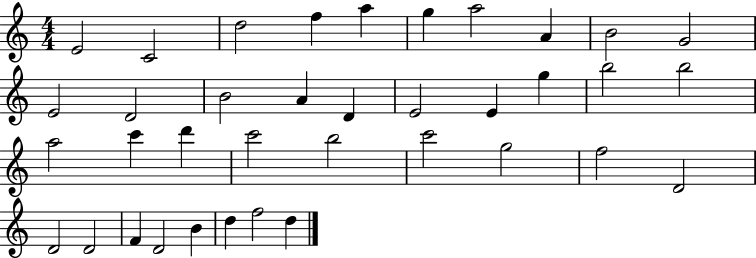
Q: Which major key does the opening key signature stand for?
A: C major